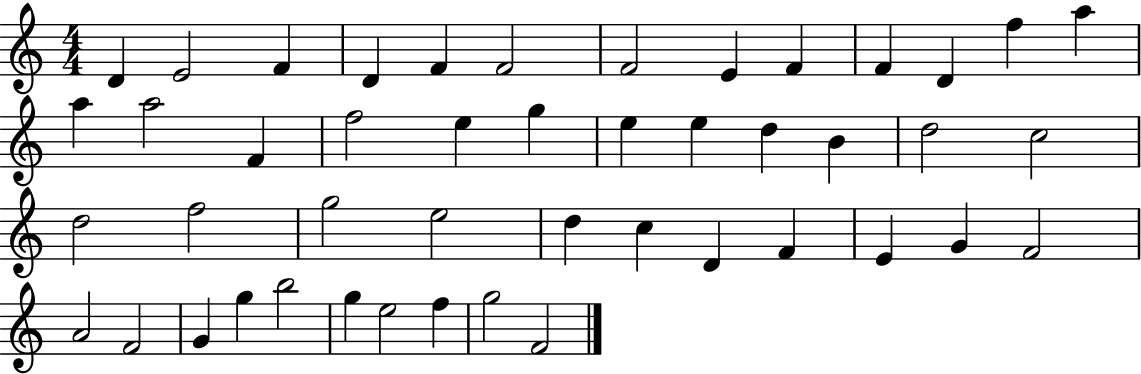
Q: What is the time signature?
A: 4/4